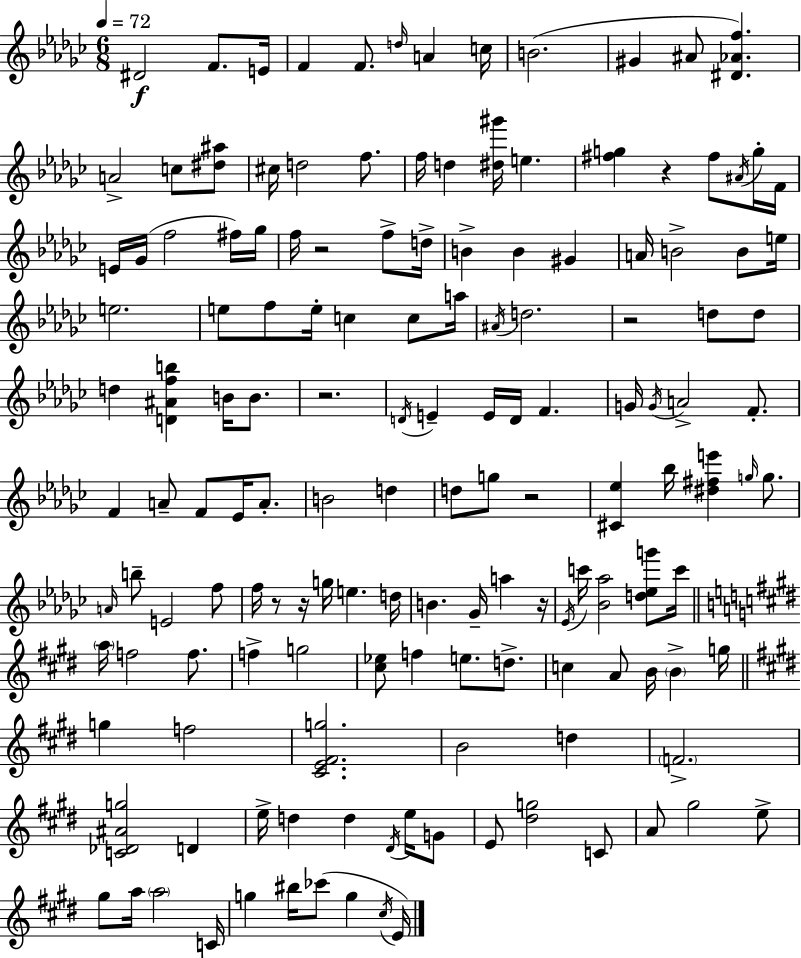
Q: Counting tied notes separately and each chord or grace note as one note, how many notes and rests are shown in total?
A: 148